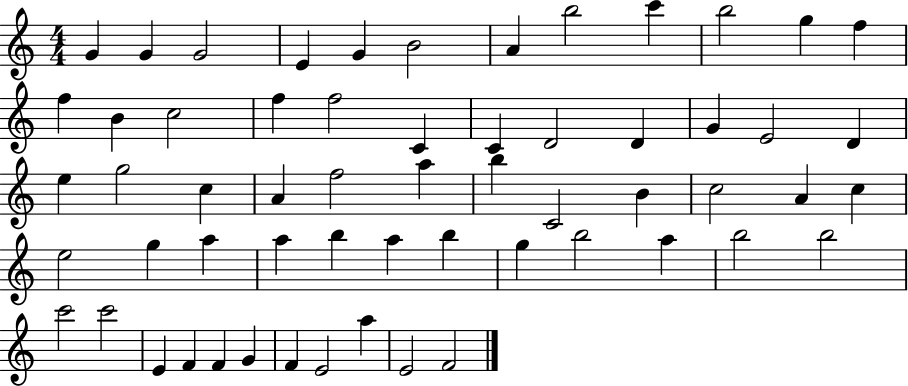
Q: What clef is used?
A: treble